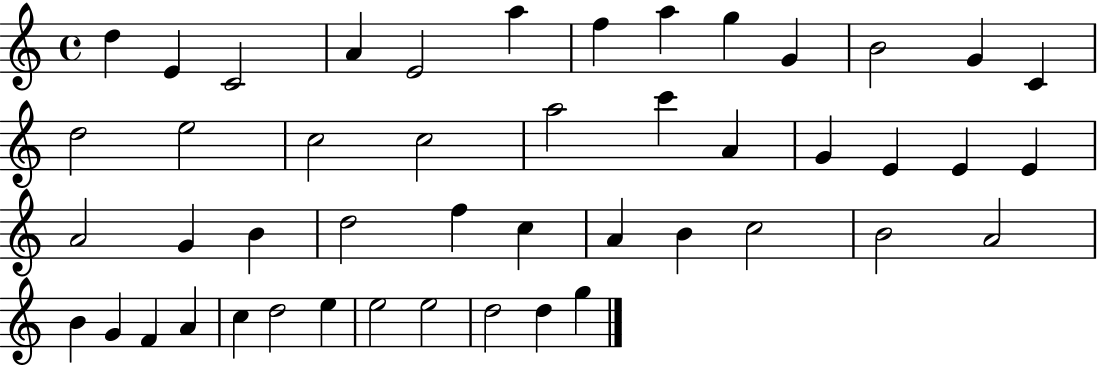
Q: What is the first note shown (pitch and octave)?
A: D5